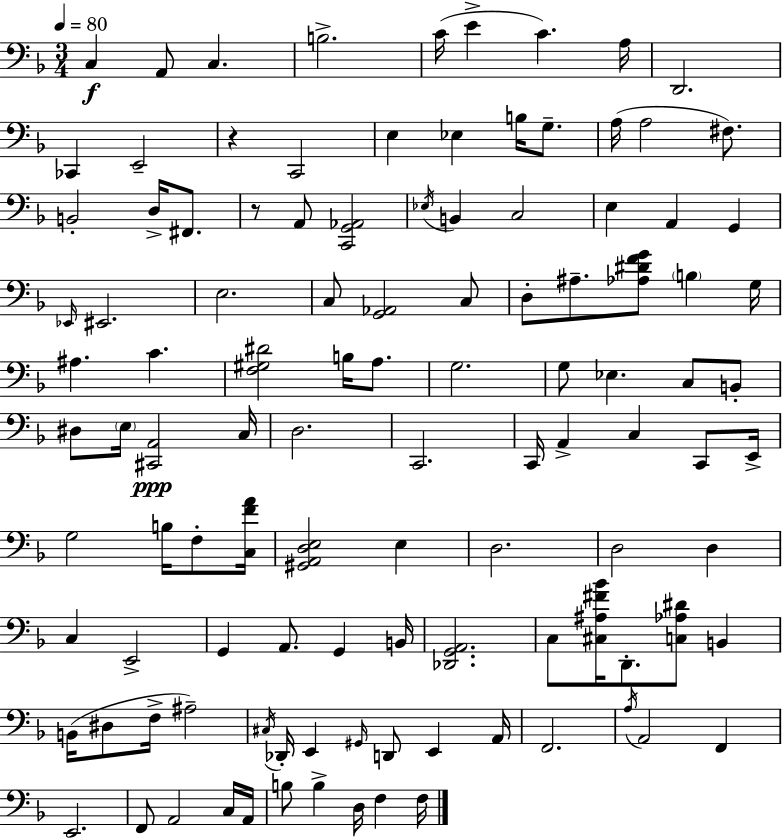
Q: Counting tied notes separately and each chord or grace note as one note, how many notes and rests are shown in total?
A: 110